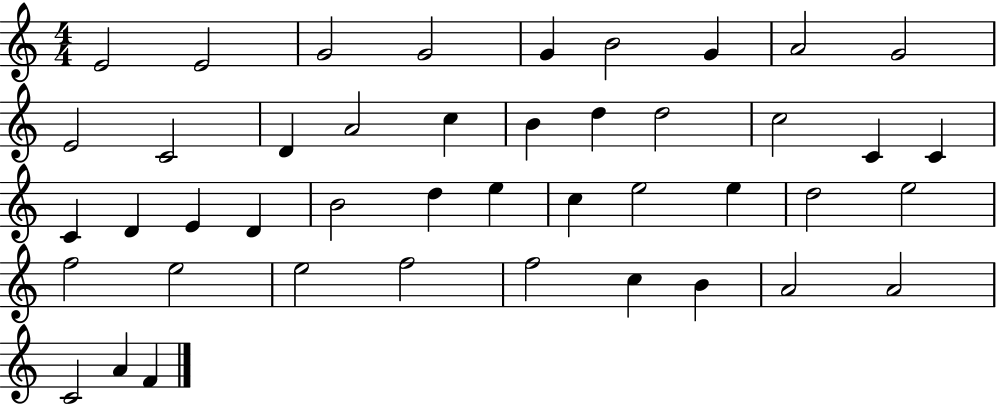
E4/h E4/h G4/h G4/h G4/q B4/h G4/q A4/h G4/h E4/h C4/h D4/q A4/h C5/q B4/q D5/q D5/h C5/h C4/q C4/q C4/q D4/q E4/q D4/q B4/h D5/q E5/q C5/q E5/h E5/q D5/h E5/h F5/h E5/h E5/h F5/h F5/h C5/q B4/q A4/h A4/h C4/h A4/q F4/q